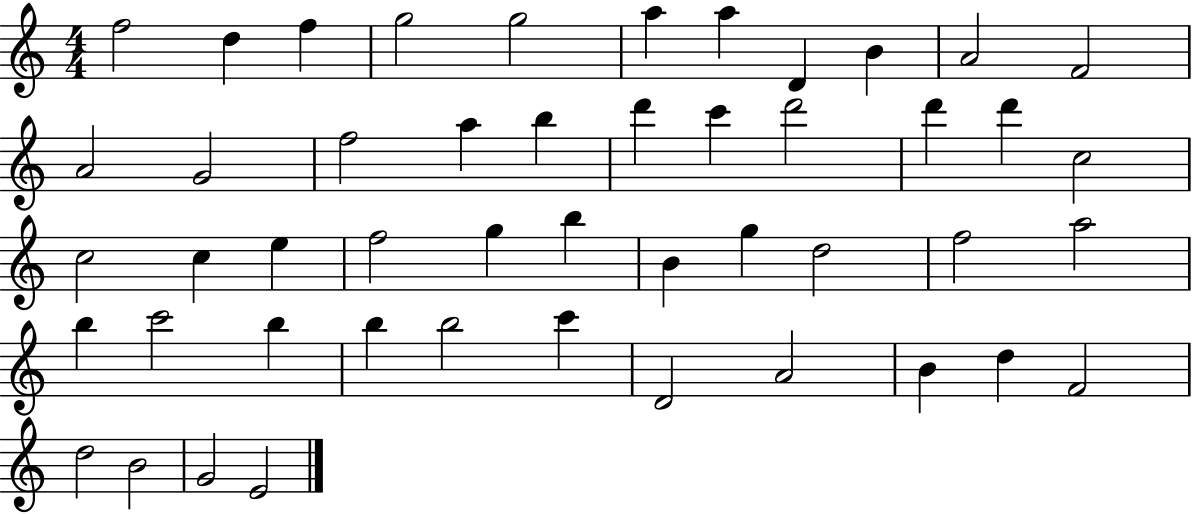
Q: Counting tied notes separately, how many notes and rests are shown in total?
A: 48